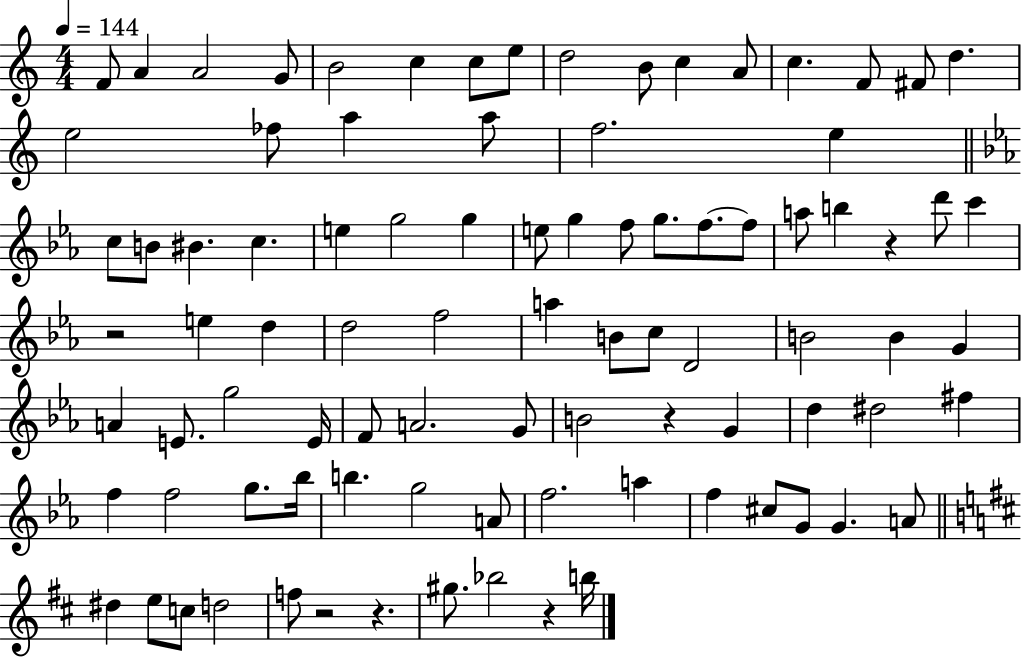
F4/e A4/q A4/h G4/e B4/h C5/q C5/e E5/e D5/h B4/e C5/q A4/e C5/q. F4/e F#4/e D5/q. E5/h Fb5/e A5/q A5/e F5/h. E5/q C5/e B4/e B#4/q. C5/q. E5/q G5/h G5/q E5/e G5/q F5/e G5/e. F5/e. F5/e A5/e B5/q R/q D6/e C6/q R/h E5/q D5/q D5/h F5/h A5/q B4/e C5/e D4/h B4/h B4/q G4/q A4/q E4/e. G5/h E4/s F4/e A4/h. G4/e B4/h R/q G4/q D5/q D#5/h F#5/q F5/q F5/h G5/e. Bb5/s B5/q. G5/h A4/e F5/h. A5/q F5/q C#5/e G4/e G4/q. A4/e D#5/q E5/e C5/e D5/h F5/e R/h R/q. G#5/e. Bb5/h R/q B5/s